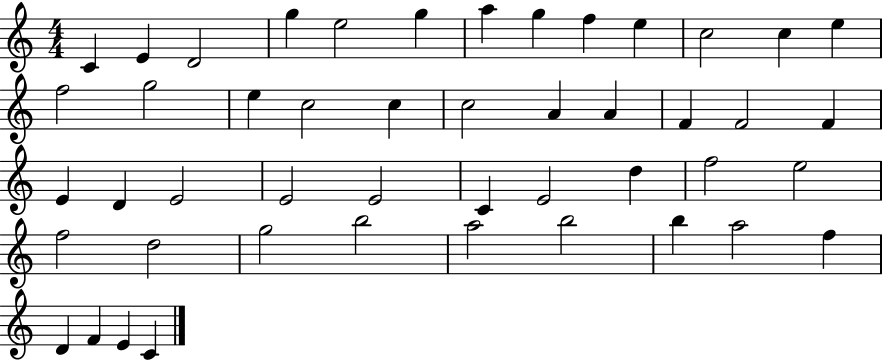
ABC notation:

X:1
T:
M:4/4
L:1/8
K:C
C2 E2 D4 | g2 e4 g2 | a2 g2 f2 e2 | c4 c2 e2 |
f4 g4 | e2 c4 c2 | c4 A2 A2 | F2 F4 F2 |
E2 D2 E4 | E4 E4 | C2 E4 d2 | f4 e4 |
f4 d4 | g4 b4 | a4 b4 | b2 a4 f2 |
D2 F2 E2 C2 |]